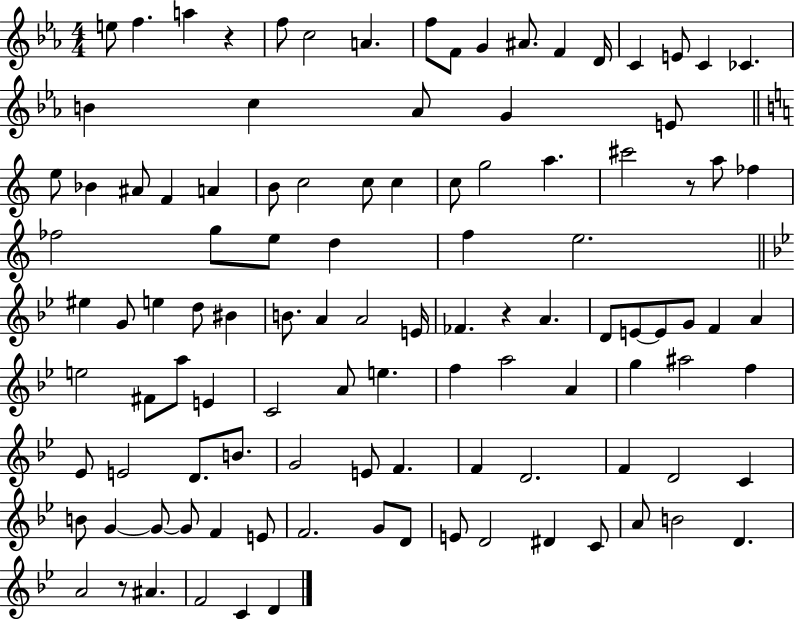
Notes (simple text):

E5/e F5/q. A5/q R/q F5/e C5/h A4/q. F5/e F4/e G4/q A#4/e. F4/q D4/s C4/q E4/e C4/q Cb4/q. B4/q C5/q Ab4/e G4/q E4/e E5/e Bb4/q A#4/e F4/q A4/q B4/e C5/h C5/e C5/q C5/e G5/h A5/q. C#6/h R/e A5/e Fb5/q Fb5/h G5/e E5/e D5/q F5/q E5/h. E#5/q G4/e E5/q D5/e B#4/q B4/e. A4/q A4/h E4/s Fb4/q. R/q A4/q. D4/e E4/e E4/e G4/e F4/q A4/q E5/h F#4/e A5/e E4/q C4/h A4/e E5/q. F5/q A5/h A4/q G5/q A#5/h F5/q Eb4/e E4/h D4/e. B4/e. G4/h E4/e F4/q. F4/q D4/h. F4/q D4/h C4/q B4/e G4/q G4/e G4/e F4/q E4/e F4/h. G4/e D4/e E4/e D4/h D#4/q C4/e A4/e B4/h D4/q. A4/h R/e A#4/q. F4/h C4/q D4/q